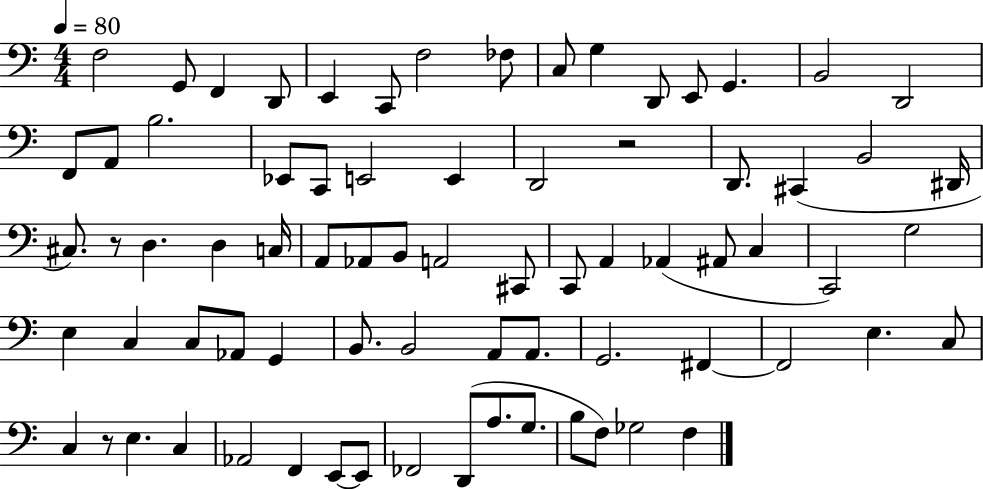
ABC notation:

X:1
T:
M:4/4
L:1/8
Q:1/4=80
K:C clef=bass
F,4 G,, F,,2 D,, | E,,2 C,, F,4 _F, | C, G,2 D,, E,, G,,3 | B,,4 D,,4 |
F,, A,, B,6 | _E,, C,, =E,,4 =E,,2 | D,,4 z4 | D,,3/2 (^C,,2 B,,4 ^D,,/2 |
^C,3/2) z D,3 D,2 =C,/2 | A,, _A,, B,, =A,,4 ^C,, | C,, A,,2 (_A,,2 ^A,, C,2 | C,,4) G,4 |
E,2 C,2 C, _A,, G,,2 | B,,3/2 B,,4 A,, A,,3/2 | G,,6 ^F,,2- | ^F,,4 E,3 C, |
C,2 z E,3 C,2 | _A,,4 F,,2 E,,- E,, | _F,,4 (D,, A,3/2 G,3/2 | B, F,) _G,4 F,2 |]